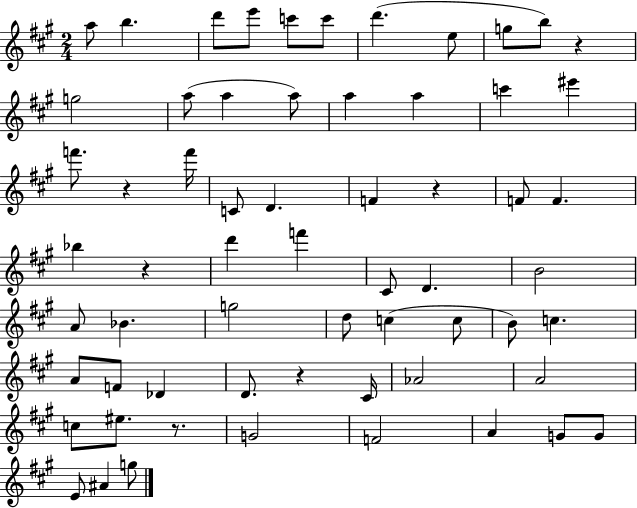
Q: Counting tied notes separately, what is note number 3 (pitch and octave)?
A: D6